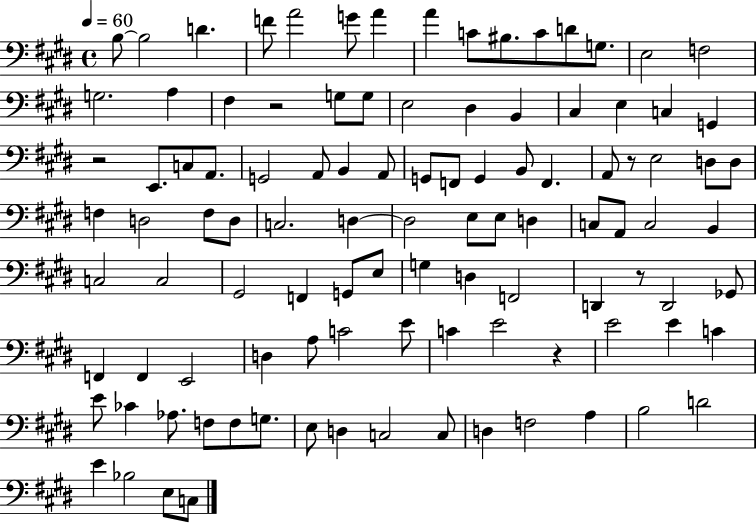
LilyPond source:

{
  \clef bass
  \time 4/4
  \defaultTimeSignature
  \key e \major
  \tempo 4 = 60
  b8~ b2 d'4. | f'8 a'2 g'8 a'4 | a'4 c'8 bis8. c'8 d'8 g8. | e2 f2 | \break g2. a4 | fis4 r2 g8 g8 | e2 dis4 b,4 | cis4 e4 c4 g,4 | \break r2 e,8. c8 a,8. | g,2 a,8 b,4 a,8 | g,8 f,8 g,4 b,8 f,4. | a,8 r8 e2 d8 d8 | \break f4 d2 f8 d8 | c2. d4~ | d2 e8 e8 d4 | c8 a,8 c2 b,4 | \break c2 c2 | gis,2 f,4 g,8 e8 | g4 d4 f,2 | d,4 r8 d,2 ges,8 | \break f,4 f,4 e,2 | d4 a8 c'2 e'8 | c'4 e'2 r4 | e'2 e'4 c'4 | \break e'8 ces'4 aes8. f8 f8 g8. | e8 d4 c2 c8 | d4 f2 a4 | b2 d'2 | \break e'4 bes2 e8 c8 | \bar "|."
}